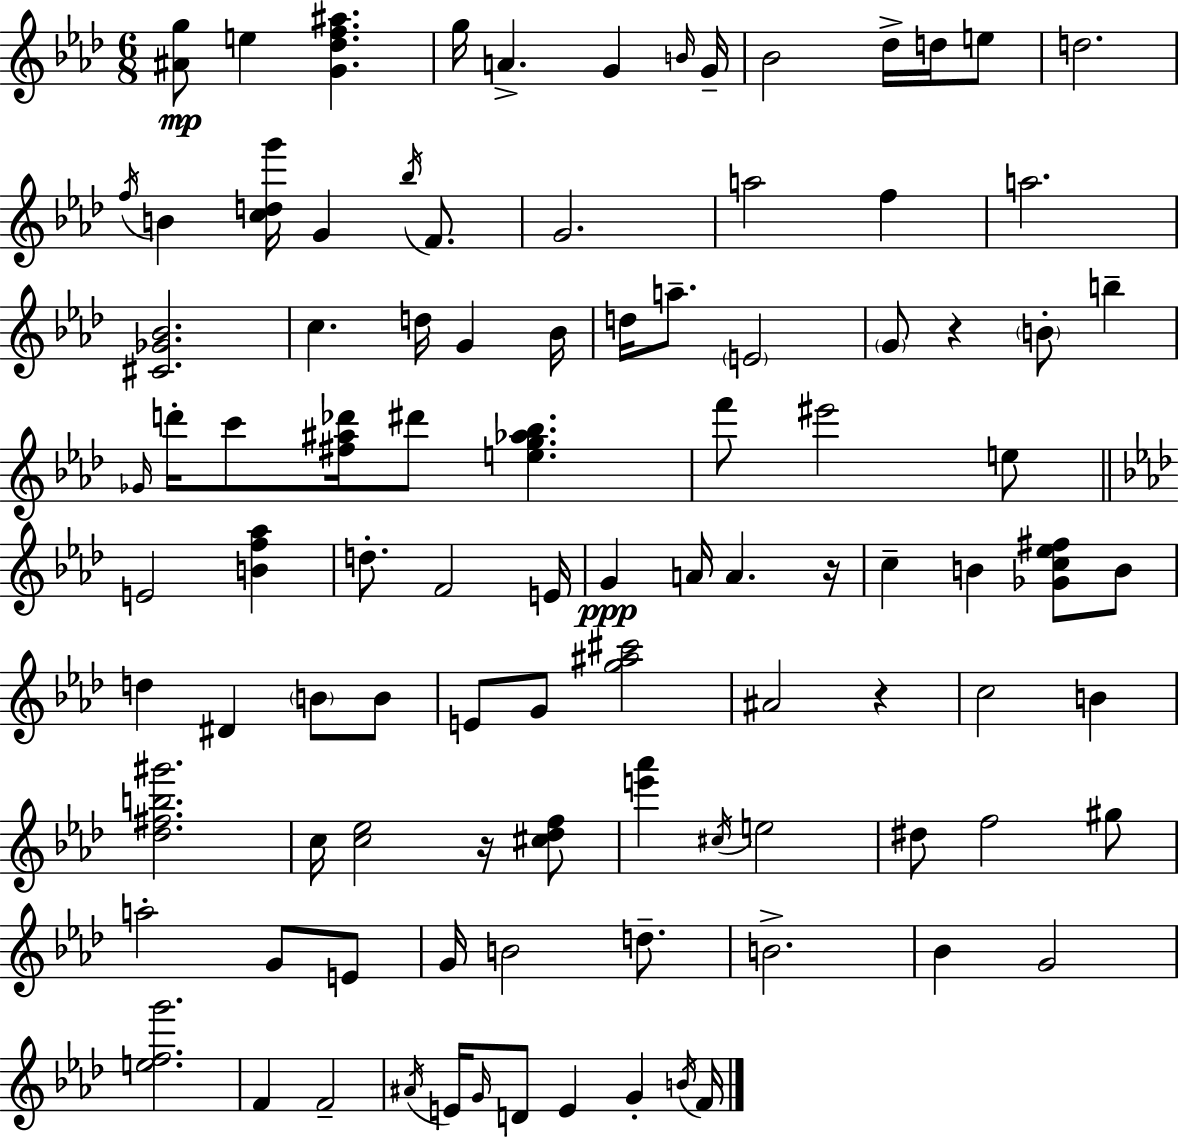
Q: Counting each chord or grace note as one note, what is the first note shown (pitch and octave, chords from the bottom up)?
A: [A#4,G5]